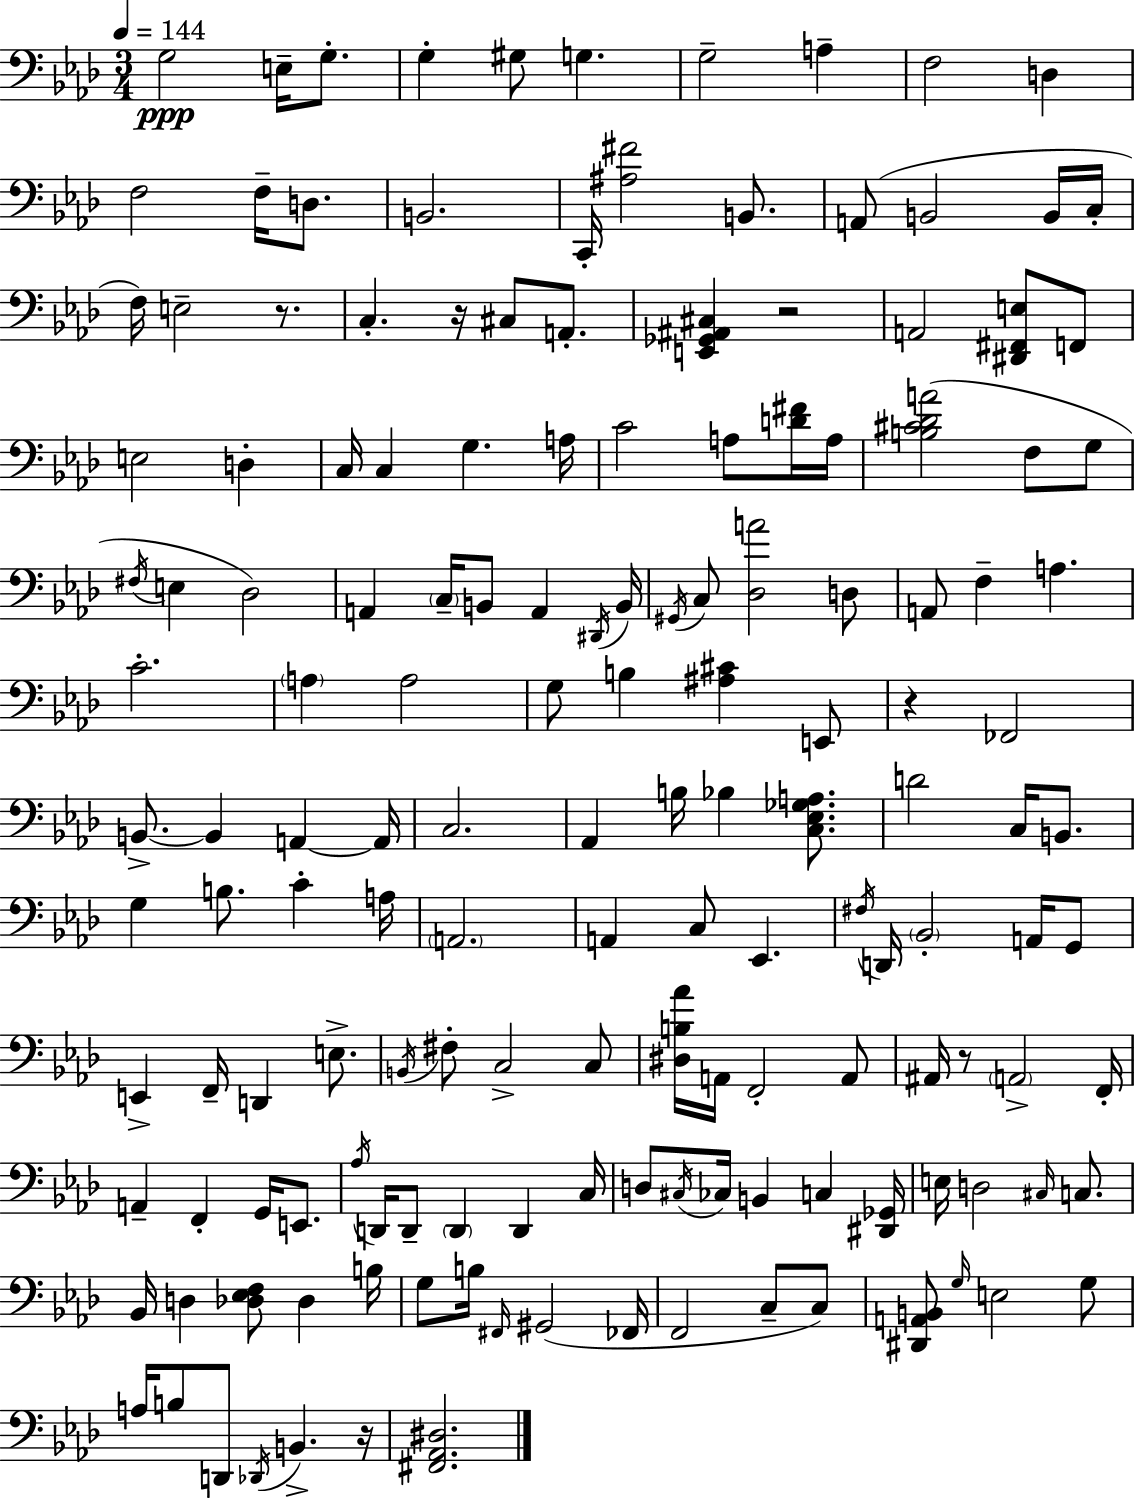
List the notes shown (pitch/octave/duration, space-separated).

G3/h E3/s G3/e. G3/q G#3/e G3/q. G3/h A3/q F3/h D3/q F3/h F3/s D3/e. B2/h. C2/s [A#3,F#4]/h B2/e. A2/e B2/h B2/s C3/s F3/s E3/h R/e. C3/q. R/s C#3/e A2/e. [E2,Gb2,A#2,C#3]/q R/h A2/h [D#2,F#2,E3]/e F2/e E3/h D3/q C3/s C3/q G3/q. A3/s C4/h A3/e [D4,F#4]/s A3/s [B3,C#4,Db4,A4]/h F3/e G3/e {F#3/s} E3/q Db3/h A2/q C3/s B2/e A2/q {D#2/s} B2/s {G#2/s} C3/e [Db3,A4]/h D3/e A2/e F3/q A3/q. C4/h. A3/q A3/h G3/e B3/q [A#3,C#4]/q E2/e R/q Fb2/h B2/e. B2/q A2/q A2/s C3/h. Ab2/q B3/s Bb3/q [C3,Eb3,Gb3,A3]/e. D4/h C3/s B2/e. G3/q B3/e. C4/q A3/s A2/h. A2/q C3/e Eb2/q. {F#3/s} D2/s Bb2/h A2/s G2/e E2/q F2/s D2/q E3/e. {B2/s} F#3/e C3/h C3/e [D#3,B3,Ab4]/s A2/s F2/h A2/e A#2/s R/e A2/h F2/s A2/q F2/q G2/s E2/e. {Ab3/s} D2/s D2/e D2/q D2/q C3/s D3/e {C#3/s} Cb3/s B2/q C3/q [D#2,Gb2]/s E3/s D3/h {C#3/s} C3/e. Bb2/s D3/q [Db3,Eb3,F3]/e Db3/q B3/s G3/e B3/s {F#2/s} G#2/h Fb2/s F2/h C3/e C3/e [D#2,A2,B2]/e {G3/s} E3/h G3/e A3/s B3/e D2/e {Db2/s} B2/q. R/s [F#2,Ab2,D#3]/h.